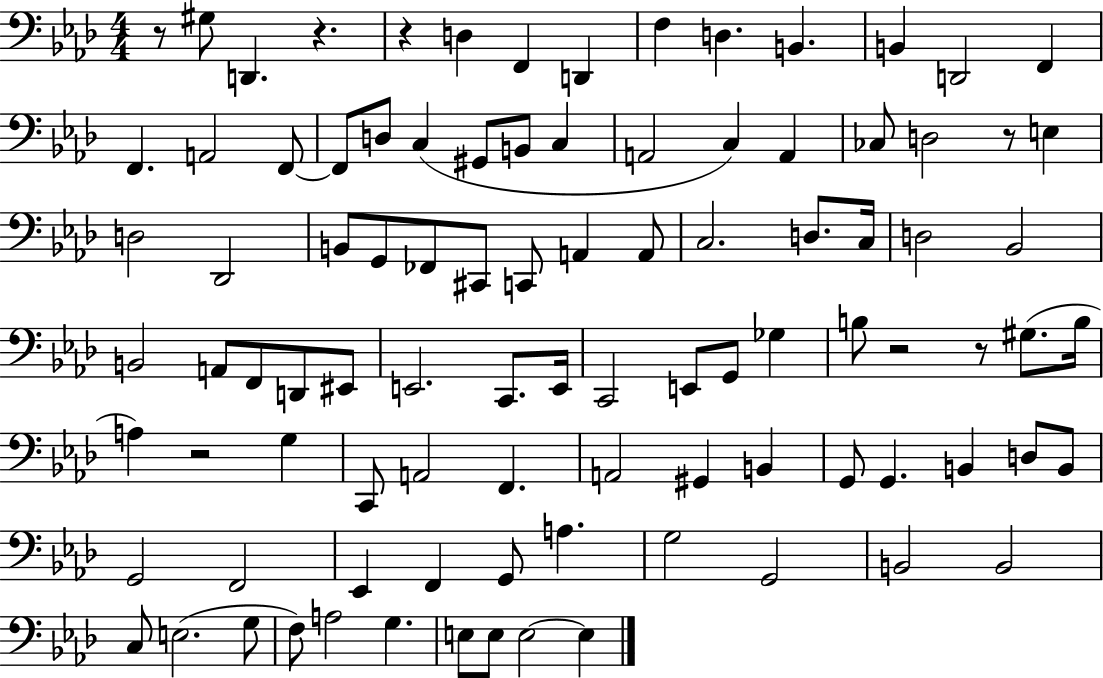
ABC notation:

X:1
T:
M:4/4
L:1/8
K:Ab clef=bass
z ^G, =D,,3 z3 | z2 =D,2 F,,2 =D,,2 | F,2 =D,3 =B,,3 | =B,,2 =D,,4 F,,2 |
F,,3 =A,,4 F,,- | F,, =D, (C,2 ^G,, =B,, C,2 | =A,,4 C,2) =A,,2 | _C, =D,4 z =E,2 |
=D,4 _D,,4 | =B,, G,, _F,, ^C,, =C,, =A,,2 =A,, | C,6 =D,3/2 C,/2 | =D,4 B,,4 |
=B,,4 =A,, F,, =D,, ^E,, | =E,,6 C,,3/2 =E,,/2 | C,,4 =E,, G,, _G,2 | =B, z4 z (^G,3/2 =B,/2 |
=A,2) z4 G,2 | C,, =A,,4 F,,3 | =A,,4 ^G,,2 =B,,2 | G,, G,,3 =B,,2 =D, =B,, |
G,,4 F,,4 | E,,2 F,,2 G,, =A,3 | G,4 G,,4 | =B,,4 =B,,4 |
C, (=E,6 G, | F,) =A,4 G,3 | =E, =E, =E,4- =E,2 |]